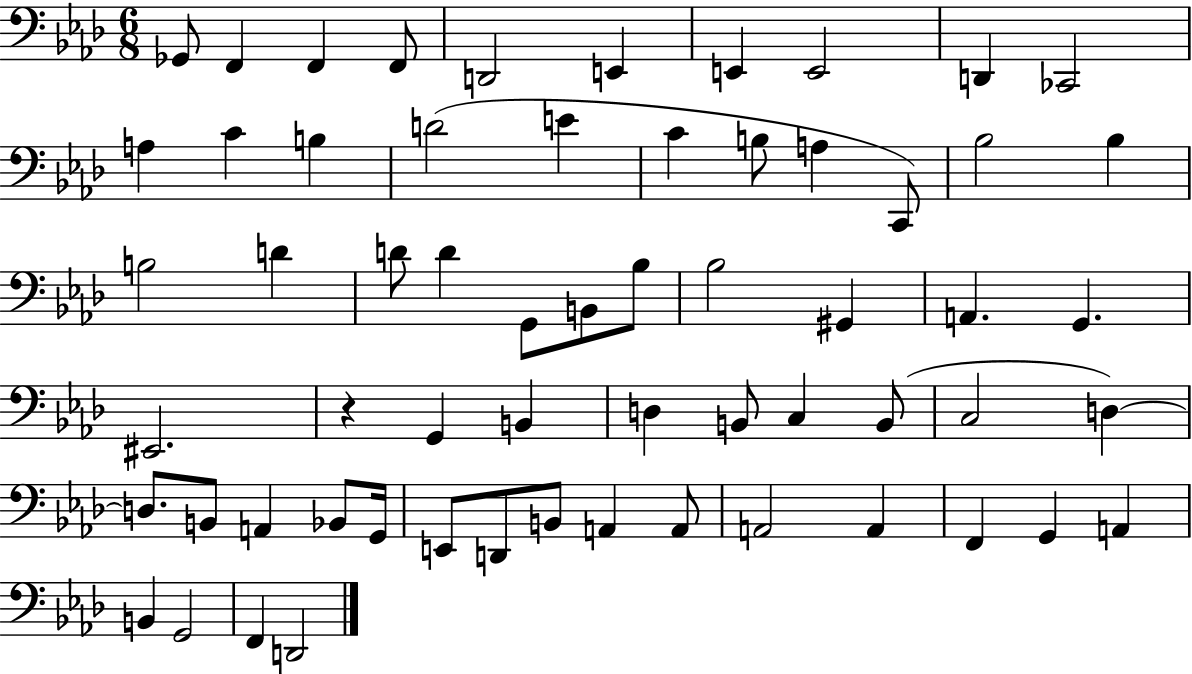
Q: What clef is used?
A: bass